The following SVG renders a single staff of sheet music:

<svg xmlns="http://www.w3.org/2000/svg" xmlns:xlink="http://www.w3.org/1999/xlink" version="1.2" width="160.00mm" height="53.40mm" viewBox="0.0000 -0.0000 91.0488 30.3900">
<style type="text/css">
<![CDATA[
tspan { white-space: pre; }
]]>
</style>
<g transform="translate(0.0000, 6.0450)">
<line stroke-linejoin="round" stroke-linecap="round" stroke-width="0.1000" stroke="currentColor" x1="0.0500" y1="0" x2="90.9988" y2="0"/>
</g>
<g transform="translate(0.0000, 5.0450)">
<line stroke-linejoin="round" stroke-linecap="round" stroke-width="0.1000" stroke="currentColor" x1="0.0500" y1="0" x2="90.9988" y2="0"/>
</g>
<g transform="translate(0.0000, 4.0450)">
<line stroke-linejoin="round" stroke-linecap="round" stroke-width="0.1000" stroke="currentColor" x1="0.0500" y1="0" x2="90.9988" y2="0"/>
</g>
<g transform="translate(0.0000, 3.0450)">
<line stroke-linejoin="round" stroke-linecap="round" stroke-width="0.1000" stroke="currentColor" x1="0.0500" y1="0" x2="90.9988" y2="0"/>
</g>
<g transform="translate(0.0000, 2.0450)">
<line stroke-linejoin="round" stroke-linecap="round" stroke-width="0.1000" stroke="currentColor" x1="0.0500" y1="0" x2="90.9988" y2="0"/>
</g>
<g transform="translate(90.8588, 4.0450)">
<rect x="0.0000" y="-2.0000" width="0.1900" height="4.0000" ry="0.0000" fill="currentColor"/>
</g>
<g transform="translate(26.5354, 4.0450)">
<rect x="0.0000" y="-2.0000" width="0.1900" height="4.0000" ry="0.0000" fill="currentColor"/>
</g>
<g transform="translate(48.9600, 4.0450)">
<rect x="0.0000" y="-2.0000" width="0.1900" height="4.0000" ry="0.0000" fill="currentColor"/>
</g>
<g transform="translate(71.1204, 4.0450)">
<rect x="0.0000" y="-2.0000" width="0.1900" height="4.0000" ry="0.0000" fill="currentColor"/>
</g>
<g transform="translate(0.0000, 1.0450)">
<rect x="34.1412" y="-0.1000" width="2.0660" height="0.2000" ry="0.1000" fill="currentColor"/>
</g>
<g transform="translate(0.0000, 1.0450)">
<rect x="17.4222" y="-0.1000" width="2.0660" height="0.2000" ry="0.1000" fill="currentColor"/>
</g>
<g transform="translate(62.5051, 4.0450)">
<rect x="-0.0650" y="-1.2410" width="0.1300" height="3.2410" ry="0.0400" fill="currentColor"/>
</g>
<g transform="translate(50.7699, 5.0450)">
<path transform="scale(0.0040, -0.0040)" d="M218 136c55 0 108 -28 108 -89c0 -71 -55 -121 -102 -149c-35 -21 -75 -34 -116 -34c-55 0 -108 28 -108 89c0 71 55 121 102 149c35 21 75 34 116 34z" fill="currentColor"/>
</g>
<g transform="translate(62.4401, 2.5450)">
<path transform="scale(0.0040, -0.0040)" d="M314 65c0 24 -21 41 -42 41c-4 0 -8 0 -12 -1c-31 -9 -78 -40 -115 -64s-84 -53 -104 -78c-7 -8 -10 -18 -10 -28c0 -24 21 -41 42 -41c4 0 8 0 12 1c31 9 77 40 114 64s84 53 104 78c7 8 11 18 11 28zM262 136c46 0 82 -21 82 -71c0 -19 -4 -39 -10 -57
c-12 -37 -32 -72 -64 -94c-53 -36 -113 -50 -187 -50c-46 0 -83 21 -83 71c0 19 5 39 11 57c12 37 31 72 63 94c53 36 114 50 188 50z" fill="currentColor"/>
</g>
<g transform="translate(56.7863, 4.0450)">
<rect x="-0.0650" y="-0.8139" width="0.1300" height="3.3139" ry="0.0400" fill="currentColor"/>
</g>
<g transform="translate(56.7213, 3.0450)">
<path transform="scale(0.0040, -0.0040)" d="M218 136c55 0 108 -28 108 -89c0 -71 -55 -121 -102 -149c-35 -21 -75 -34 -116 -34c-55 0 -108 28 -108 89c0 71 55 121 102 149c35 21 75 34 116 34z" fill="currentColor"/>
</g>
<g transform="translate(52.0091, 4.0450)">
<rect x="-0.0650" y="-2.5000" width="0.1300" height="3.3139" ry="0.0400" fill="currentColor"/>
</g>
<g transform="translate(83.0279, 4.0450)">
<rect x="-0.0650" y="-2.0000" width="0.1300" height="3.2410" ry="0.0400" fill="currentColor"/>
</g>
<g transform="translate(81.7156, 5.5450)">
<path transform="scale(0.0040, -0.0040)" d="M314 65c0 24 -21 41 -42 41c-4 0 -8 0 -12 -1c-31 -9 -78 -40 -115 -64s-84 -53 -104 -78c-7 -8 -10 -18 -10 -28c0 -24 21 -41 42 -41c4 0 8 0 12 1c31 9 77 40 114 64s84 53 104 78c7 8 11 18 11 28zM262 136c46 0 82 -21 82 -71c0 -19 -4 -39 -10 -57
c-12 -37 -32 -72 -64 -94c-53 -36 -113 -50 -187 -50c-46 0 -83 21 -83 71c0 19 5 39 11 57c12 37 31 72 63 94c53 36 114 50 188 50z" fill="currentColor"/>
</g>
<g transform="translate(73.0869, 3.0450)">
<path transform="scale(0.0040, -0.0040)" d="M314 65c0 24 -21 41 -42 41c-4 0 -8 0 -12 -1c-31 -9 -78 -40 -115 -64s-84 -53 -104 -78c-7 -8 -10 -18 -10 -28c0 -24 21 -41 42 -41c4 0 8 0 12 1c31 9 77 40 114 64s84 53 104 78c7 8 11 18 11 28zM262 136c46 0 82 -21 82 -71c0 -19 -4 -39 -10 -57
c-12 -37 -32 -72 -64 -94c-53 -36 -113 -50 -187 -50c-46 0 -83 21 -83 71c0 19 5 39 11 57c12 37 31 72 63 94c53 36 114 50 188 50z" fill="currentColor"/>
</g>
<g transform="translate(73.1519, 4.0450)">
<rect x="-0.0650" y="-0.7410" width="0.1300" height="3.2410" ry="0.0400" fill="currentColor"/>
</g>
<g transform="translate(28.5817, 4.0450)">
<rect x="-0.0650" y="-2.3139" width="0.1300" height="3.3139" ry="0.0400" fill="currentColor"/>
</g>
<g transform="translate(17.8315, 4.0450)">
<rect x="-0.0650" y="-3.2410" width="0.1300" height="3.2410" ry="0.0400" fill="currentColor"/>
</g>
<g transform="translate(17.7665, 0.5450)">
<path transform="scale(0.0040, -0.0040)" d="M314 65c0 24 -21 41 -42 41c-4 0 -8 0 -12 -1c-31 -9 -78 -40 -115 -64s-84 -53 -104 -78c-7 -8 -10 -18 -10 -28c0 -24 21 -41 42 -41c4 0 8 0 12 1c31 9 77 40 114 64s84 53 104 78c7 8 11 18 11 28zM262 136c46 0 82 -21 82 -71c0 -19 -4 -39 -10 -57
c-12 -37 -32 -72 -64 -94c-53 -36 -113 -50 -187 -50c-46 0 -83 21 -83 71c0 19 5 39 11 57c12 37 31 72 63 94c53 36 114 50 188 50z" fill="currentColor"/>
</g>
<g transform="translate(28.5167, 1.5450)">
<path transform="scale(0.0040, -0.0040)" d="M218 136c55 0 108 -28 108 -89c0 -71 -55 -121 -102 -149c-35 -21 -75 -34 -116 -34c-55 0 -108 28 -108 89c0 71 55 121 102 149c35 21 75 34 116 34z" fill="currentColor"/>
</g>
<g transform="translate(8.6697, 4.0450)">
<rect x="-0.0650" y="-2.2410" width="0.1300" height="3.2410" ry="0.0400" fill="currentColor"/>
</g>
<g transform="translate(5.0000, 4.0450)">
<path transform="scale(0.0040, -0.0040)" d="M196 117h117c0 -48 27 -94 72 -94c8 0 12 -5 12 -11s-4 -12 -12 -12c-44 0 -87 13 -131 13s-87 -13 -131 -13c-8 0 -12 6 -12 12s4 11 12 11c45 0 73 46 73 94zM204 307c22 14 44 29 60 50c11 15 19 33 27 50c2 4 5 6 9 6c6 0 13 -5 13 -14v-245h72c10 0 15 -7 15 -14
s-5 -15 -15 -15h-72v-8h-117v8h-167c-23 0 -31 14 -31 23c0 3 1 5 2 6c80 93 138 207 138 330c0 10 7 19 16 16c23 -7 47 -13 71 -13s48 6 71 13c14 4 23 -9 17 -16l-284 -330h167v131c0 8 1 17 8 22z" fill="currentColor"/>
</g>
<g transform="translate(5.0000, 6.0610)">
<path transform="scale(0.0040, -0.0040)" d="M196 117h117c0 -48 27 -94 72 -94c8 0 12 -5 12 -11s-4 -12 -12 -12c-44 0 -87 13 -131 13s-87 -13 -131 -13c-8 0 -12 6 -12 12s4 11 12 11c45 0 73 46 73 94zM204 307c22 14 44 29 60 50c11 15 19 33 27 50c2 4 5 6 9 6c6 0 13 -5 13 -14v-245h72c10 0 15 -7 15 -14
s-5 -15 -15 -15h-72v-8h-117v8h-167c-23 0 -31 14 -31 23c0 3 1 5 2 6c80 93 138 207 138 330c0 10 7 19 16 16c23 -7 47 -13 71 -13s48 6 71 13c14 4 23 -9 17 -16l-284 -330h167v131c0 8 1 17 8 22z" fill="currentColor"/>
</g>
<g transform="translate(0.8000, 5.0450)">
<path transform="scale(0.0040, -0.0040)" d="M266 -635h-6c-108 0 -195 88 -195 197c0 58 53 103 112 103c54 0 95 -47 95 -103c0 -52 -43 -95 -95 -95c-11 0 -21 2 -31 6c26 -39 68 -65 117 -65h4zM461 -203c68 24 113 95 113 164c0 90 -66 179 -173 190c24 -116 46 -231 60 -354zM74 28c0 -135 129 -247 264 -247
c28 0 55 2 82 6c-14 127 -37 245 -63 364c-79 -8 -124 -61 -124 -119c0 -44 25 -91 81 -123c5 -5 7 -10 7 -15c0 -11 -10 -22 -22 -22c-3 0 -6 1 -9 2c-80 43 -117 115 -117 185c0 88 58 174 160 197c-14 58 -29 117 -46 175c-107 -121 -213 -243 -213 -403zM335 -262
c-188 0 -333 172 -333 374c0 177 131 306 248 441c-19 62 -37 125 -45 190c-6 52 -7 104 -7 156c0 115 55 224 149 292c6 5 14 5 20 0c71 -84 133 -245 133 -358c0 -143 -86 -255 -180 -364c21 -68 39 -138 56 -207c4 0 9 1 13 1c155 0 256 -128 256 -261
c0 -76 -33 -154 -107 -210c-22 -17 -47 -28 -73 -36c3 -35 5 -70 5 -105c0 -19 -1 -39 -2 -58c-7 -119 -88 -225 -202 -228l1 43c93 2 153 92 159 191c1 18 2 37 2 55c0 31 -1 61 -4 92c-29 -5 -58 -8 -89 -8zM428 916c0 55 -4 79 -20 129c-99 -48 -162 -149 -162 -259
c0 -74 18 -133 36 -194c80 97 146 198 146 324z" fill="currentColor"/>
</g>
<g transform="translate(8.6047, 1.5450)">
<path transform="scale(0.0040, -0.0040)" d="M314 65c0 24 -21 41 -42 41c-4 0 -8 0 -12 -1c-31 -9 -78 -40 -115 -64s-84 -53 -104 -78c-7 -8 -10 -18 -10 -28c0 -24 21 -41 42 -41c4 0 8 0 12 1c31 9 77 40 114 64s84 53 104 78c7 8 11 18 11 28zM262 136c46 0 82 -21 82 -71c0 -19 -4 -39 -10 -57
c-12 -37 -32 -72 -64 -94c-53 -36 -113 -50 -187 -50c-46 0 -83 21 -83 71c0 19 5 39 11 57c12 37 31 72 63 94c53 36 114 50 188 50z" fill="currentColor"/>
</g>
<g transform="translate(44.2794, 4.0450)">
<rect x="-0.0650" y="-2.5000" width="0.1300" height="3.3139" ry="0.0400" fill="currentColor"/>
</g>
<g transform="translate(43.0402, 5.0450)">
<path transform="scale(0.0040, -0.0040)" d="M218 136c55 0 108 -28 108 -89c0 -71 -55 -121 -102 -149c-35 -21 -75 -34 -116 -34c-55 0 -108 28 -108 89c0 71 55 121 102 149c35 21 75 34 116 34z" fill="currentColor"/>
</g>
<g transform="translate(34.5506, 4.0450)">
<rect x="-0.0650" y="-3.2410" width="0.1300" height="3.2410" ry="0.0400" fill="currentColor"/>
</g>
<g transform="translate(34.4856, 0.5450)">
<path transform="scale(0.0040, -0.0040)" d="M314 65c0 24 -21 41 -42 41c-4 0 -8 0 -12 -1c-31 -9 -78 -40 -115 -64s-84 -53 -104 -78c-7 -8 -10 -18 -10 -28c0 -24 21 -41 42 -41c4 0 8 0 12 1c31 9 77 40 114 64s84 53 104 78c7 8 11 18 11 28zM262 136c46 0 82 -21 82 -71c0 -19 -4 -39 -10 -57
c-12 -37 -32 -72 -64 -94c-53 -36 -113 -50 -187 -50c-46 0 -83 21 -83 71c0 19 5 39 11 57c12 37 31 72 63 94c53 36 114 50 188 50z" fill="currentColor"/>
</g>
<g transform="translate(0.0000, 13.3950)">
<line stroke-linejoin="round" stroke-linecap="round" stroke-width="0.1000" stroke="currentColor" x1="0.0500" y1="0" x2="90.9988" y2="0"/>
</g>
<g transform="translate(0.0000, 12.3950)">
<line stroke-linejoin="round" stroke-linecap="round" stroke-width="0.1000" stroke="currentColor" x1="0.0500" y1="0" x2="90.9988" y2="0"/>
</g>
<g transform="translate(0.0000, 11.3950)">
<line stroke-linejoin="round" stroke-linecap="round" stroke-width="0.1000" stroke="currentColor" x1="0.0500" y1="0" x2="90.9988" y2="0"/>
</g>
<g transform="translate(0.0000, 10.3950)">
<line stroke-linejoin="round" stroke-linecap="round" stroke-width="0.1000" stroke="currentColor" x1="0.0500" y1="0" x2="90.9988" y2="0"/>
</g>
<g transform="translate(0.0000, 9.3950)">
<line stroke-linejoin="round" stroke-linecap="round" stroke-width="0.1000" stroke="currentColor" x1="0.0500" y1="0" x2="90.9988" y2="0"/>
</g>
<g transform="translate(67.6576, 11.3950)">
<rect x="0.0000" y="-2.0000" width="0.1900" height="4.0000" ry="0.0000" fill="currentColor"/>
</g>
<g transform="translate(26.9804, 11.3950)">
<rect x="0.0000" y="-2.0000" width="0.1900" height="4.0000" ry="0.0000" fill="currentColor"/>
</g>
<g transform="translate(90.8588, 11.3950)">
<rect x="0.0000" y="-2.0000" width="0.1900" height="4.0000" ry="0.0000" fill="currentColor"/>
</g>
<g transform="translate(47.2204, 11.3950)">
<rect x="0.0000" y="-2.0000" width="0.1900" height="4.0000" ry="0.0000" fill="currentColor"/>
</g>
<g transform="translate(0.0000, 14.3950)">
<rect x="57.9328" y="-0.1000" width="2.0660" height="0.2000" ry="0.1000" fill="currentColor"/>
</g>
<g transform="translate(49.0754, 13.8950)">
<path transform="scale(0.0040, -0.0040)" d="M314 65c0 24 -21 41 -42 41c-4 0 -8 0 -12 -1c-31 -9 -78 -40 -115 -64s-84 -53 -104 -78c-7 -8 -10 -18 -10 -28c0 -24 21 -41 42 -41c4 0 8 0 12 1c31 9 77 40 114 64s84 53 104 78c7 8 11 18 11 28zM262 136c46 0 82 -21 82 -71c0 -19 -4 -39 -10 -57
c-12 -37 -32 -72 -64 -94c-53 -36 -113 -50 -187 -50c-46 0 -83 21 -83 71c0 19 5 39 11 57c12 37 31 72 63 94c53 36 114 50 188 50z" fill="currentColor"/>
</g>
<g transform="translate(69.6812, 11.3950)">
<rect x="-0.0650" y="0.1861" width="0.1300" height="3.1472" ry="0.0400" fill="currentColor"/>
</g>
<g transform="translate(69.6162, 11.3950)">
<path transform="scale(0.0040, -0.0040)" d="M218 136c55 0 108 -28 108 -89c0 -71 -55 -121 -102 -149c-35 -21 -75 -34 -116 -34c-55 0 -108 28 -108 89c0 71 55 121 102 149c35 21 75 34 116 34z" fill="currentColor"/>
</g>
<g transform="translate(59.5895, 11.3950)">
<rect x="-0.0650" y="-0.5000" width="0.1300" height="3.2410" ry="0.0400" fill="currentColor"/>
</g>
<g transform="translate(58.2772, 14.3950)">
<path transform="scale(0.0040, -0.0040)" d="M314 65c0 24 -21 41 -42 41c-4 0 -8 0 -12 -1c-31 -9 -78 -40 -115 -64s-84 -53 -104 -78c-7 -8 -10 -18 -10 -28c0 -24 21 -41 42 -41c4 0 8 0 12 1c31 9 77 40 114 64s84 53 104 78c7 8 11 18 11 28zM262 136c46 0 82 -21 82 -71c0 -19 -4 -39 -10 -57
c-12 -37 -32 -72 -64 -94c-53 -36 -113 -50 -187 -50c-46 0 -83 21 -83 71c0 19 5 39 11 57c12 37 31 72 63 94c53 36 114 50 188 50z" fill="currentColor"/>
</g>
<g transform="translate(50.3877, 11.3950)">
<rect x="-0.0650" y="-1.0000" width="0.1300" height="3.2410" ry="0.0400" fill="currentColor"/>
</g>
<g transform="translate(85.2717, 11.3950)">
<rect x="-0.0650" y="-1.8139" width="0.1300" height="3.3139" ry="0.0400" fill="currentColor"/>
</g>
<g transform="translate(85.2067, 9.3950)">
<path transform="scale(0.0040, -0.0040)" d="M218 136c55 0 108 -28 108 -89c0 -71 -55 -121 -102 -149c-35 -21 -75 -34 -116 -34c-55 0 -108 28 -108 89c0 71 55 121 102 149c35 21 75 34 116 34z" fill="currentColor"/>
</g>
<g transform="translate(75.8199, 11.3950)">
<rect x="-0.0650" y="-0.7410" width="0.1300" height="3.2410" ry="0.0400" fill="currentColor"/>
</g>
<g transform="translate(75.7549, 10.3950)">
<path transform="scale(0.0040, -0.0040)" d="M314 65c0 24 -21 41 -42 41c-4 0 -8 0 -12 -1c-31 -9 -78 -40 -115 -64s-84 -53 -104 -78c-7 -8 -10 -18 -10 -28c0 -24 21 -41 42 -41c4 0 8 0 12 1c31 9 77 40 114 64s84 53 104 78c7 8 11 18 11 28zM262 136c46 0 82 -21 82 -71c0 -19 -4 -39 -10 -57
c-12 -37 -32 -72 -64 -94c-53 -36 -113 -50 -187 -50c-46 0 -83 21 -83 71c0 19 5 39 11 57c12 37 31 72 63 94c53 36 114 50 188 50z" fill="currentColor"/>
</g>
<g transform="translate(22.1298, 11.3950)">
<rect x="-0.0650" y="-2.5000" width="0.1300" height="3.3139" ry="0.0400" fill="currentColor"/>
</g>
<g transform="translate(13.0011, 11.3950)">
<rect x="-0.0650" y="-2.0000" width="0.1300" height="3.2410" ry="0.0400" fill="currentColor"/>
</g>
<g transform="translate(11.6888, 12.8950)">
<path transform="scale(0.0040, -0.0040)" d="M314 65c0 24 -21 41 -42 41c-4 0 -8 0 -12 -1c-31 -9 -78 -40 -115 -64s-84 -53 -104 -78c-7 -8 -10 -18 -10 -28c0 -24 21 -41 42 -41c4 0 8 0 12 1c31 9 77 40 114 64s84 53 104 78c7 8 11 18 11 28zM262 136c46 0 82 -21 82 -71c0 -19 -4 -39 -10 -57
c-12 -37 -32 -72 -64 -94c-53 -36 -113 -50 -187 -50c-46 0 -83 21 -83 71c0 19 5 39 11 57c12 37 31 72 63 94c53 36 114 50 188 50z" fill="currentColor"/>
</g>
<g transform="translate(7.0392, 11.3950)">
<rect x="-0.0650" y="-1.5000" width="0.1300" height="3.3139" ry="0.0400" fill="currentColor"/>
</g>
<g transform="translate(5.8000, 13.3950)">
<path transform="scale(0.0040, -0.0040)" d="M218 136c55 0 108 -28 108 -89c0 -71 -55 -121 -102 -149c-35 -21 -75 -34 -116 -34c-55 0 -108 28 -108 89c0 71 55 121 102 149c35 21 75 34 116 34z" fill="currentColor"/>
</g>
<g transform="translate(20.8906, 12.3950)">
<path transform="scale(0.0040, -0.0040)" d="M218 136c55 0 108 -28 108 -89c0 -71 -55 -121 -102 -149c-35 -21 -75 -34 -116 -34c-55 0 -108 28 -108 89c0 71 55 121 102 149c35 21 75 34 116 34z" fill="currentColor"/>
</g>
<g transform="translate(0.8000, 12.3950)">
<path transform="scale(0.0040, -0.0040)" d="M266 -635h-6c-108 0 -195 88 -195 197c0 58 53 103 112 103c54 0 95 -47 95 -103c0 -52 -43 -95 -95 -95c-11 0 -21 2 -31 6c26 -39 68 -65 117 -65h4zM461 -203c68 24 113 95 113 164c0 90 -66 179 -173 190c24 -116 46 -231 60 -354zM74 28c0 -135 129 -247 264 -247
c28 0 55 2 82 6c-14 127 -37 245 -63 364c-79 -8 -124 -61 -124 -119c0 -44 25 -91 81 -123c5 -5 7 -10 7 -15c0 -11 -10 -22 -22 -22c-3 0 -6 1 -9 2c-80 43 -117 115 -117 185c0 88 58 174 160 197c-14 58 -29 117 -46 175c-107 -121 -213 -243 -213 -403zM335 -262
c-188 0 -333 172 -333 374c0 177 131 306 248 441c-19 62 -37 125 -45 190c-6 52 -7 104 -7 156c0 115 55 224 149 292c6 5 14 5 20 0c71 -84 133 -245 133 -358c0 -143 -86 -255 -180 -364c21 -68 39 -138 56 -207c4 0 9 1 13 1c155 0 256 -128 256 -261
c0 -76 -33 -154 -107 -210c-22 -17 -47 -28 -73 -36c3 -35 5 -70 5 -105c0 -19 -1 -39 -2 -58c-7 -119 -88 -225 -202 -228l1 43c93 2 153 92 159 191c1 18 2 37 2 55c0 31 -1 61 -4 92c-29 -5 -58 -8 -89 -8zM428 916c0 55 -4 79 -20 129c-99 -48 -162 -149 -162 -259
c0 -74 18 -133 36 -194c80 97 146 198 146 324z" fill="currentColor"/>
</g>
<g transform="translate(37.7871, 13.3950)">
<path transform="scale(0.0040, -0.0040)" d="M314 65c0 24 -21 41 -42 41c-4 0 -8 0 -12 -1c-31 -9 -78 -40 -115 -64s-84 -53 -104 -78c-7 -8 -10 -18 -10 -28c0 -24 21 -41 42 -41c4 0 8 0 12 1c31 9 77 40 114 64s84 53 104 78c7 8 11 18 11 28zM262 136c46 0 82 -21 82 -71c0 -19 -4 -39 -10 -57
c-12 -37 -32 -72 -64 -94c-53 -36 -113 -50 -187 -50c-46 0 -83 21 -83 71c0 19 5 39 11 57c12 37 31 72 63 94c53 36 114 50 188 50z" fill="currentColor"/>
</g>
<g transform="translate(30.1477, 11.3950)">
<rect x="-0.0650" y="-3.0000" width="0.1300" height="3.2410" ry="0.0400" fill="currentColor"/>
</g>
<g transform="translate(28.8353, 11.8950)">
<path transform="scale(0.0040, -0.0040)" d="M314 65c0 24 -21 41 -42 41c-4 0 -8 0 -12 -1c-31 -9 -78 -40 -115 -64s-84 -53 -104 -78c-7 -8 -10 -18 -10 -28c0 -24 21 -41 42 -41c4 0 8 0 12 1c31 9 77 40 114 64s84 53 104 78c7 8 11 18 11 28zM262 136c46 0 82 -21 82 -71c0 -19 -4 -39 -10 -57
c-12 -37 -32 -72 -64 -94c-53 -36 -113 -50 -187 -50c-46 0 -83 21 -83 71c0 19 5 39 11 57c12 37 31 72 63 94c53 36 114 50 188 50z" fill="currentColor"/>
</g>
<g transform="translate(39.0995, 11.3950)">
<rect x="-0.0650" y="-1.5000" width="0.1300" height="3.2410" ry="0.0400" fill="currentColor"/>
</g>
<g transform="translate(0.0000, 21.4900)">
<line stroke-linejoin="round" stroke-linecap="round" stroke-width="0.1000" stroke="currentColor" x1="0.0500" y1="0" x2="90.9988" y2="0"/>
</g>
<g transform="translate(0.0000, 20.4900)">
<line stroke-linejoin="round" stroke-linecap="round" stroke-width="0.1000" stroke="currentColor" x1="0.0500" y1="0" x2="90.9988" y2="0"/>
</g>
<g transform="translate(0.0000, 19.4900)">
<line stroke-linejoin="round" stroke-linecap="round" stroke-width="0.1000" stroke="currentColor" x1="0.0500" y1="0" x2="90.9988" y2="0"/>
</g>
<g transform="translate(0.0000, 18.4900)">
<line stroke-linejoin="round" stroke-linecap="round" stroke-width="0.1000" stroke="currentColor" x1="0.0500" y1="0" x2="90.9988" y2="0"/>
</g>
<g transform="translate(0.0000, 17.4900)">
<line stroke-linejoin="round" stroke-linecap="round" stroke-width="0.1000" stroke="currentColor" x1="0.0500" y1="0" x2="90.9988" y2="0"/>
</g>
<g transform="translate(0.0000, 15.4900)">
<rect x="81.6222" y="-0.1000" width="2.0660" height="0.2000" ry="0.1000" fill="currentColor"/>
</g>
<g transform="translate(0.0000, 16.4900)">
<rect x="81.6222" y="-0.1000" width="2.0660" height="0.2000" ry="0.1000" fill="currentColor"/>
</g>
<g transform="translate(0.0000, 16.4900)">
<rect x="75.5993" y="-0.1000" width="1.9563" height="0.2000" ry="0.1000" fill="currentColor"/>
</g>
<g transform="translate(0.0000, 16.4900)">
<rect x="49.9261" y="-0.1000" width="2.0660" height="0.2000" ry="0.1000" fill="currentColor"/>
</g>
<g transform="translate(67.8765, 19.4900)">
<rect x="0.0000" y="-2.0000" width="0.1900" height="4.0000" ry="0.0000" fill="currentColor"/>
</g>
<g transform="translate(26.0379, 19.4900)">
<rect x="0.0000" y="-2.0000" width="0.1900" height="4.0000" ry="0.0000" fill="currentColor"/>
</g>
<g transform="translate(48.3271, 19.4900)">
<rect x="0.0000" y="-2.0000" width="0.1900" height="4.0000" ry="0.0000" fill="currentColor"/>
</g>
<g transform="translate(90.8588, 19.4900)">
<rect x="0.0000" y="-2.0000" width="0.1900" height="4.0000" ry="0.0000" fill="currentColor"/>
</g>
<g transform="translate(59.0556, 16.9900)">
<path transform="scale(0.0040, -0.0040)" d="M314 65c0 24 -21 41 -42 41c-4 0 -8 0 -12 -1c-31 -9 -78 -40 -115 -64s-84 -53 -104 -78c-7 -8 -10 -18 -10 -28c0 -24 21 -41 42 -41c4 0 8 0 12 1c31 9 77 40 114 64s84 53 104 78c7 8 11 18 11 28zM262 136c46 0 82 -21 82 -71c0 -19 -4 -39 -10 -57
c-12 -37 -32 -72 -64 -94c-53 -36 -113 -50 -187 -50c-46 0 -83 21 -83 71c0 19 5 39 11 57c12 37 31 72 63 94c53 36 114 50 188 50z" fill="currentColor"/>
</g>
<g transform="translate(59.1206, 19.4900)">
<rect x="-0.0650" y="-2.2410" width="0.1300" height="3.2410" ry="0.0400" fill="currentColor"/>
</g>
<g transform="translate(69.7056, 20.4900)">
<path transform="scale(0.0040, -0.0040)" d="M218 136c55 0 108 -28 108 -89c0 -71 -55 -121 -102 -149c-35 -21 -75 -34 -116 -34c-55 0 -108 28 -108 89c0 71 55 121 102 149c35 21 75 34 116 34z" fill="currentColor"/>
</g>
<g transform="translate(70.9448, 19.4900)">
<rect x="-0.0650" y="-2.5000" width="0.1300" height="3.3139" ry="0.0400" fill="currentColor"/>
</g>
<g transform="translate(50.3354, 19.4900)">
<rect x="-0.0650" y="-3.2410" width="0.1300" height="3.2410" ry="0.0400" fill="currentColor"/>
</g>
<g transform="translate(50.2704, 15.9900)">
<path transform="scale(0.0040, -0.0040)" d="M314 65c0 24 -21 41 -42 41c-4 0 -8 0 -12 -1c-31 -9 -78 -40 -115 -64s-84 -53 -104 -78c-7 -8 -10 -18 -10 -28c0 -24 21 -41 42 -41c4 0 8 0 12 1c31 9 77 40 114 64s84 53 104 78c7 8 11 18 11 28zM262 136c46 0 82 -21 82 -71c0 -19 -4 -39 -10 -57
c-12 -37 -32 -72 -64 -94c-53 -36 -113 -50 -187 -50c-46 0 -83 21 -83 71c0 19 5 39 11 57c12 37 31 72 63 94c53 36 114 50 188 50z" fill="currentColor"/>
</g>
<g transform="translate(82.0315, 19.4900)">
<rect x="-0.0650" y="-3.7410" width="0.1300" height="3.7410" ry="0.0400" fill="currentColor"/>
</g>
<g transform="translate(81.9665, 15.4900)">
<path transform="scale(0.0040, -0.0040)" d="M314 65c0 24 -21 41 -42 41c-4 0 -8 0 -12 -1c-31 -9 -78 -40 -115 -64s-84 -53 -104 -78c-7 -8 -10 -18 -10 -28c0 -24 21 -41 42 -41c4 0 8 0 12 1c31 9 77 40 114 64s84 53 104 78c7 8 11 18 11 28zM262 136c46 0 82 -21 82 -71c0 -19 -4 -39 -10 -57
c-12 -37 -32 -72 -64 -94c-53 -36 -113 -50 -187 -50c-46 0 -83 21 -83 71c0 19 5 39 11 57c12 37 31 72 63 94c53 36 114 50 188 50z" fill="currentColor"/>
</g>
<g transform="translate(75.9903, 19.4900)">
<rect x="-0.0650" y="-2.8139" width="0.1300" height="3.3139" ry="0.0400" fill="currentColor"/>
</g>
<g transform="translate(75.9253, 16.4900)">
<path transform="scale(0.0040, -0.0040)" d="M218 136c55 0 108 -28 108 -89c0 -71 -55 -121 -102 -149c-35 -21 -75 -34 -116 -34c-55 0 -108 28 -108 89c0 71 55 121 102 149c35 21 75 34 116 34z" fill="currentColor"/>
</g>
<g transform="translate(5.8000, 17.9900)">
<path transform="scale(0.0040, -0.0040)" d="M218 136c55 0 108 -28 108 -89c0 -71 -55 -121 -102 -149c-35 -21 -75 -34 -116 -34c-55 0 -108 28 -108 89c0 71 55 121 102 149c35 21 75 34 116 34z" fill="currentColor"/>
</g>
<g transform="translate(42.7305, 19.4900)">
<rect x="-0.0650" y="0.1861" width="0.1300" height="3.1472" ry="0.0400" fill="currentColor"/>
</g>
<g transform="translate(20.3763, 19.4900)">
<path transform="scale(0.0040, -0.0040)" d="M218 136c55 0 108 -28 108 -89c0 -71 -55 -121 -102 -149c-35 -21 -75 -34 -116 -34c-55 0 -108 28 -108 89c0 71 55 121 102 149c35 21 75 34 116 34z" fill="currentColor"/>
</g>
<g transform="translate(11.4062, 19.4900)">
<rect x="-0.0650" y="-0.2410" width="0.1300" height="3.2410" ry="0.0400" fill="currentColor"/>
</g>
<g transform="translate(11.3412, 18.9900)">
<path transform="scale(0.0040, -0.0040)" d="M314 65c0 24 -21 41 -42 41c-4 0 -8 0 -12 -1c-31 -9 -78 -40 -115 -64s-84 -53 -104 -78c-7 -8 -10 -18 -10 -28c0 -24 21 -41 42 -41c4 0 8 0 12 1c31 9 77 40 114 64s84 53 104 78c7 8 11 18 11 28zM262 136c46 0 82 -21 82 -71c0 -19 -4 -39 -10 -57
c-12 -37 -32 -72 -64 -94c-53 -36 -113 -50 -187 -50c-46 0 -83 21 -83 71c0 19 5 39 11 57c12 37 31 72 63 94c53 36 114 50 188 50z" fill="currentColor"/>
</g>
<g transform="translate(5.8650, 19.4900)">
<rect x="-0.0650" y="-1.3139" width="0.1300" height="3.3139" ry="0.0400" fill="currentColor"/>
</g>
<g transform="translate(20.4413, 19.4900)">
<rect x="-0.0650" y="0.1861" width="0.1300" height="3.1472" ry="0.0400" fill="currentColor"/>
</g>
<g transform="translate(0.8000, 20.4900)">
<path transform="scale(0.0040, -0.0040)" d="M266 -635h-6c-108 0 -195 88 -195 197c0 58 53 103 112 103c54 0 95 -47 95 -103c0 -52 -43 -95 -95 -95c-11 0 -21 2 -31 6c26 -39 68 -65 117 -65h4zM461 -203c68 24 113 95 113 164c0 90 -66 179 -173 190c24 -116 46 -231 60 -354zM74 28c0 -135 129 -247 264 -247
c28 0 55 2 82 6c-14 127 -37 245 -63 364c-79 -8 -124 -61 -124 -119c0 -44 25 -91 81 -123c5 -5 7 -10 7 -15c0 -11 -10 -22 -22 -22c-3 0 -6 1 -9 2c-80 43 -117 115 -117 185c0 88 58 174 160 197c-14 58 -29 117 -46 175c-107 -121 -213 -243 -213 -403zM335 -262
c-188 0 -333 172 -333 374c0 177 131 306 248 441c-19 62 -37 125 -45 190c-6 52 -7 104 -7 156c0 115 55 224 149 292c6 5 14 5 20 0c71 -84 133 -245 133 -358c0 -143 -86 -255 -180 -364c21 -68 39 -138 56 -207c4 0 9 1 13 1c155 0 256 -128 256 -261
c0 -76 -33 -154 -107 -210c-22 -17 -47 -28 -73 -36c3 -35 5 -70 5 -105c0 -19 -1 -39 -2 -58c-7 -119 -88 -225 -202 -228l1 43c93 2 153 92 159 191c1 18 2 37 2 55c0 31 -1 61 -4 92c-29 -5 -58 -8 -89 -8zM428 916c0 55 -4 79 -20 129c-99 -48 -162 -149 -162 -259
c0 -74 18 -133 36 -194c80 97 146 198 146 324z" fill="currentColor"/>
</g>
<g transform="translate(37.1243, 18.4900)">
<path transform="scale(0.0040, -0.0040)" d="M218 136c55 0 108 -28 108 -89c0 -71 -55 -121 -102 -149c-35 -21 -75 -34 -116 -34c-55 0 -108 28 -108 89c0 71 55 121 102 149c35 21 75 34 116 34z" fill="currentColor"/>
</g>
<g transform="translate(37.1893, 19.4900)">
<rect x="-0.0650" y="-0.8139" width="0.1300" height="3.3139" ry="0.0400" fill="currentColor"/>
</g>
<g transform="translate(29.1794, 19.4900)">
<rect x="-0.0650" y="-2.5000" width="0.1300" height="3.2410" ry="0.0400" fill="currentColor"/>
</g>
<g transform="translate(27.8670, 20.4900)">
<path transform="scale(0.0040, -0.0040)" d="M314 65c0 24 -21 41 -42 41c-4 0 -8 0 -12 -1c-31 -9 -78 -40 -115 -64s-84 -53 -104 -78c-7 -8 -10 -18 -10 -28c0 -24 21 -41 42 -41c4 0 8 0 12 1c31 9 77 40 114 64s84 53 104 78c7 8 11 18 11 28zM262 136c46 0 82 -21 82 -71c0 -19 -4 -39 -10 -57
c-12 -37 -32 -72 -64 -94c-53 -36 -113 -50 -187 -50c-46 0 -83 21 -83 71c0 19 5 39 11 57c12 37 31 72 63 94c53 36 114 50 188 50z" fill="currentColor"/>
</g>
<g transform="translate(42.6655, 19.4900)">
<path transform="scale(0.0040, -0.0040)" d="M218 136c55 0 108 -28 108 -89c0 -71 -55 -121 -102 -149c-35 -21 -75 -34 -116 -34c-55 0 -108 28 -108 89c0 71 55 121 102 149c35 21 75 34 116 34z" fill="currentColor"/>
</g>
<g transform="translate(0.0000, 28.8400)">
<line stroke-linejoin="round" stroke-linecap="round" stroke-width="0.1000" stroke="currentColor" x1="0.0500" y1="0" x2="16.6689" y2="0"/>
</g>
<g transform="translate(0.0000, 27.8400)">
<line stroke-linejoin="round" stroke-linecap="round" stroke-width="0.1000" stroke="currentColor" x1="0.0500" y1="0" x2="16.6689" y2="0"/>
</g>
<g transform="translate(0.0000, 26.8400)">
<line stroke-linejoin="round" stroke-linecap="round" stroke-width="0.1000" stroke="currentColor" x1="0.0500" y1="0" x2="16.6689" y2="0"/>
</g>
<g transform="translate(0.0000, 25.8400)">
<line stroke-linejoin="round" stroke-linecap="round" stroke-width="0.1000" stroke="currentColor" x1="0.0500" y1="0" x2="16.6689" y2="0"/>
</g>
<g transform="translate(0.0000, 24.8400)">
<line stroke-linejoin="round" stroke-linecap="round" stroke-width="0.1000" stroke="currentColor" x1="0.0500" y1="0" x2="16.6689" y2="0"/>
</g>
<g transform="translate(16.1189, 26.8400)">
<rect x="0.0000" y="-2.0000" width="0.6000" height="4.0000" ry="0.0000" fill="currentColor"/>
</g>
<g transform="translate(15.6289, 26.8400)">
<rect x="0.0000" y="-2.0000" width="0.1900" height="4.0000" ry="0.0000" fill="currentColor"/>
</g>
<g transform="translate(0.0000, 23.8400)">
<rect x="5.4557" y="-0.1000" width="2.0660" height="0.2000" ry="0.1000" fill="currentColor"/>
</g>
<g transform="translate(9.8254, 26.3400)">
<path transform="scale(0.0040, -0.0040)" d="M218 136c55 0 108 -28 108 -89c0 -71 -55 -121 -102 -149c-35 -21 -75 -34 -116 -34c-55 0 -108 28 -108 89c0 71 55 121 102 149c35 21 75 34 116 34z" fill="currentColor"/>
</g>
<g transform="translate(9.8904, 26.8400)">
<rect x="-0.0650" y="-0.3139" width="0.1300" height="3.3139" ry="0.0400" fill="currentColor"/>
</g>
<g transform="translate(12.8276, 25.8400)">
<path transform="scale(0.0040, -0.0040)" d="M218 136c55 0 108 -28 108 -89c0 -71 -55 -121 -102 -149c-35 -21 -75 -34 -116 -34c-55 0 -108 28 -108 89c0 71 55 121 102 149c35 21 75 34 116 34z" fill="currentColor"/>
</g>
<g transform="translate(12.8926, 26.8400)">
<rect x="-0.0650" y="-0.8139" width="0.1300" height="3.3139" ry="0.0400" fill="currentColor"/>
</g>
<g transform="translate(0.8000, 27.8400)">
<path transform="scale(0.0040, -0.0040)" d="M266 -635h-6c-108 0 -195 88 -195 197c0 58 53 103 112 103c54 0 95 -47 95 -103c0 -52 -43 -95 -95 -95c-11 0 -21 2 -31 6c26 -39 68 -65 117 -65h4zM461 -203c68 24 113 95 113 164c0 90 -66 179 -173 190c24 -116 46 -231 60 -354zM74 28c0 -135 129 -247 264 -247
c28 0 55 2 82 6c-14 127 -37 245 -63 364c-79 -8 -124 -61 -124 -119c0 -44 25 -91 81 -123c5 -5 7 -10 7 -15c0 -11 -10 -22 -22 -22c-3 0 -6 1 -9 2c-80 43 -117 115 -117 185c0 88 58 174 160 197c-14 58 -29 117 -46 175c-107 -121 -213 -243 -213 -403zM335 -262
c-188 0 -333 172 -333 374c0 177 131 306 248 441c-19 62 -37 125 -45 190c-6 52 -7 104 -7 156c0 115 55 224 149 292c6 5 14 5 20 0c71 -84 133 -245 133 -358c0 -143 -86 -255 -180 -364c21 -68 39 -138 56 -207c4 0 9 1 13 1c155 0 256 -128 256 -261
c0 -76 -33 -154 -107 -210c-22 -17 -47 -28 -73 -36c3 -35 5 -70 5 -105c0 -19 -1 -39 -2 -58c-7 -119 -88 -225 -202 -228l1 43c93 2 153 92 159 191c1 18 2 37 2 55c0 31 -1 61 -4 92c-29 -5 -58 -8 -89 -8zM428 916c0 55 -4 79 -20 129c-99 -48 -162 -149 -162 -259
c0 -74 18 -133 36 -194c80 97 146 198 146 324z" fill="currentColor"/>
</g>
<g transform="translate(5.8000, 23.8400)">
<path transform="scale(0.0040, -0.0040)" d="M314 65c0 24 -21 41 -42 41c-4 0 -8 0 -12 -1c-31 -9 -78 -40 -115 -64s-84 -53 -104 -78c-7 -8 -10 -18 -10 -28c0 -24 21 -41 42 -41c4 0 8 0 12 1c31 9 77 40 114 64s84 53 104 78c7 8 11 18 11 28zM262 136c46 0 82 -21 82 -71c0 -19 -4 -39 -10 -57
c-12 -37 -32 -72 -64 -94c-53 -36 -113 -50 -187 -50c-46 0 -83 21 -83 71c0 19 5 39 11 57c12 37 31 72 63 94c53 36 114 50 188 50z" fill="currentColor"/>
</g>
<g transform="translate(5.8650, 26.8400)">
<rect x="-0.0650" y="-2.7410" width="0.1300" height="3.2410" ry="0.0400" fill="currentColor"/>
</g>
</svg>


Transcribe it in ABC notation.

X:1
T:
M:4/4
L:1/8
K:C
g4 b4 | g2 b4 G2 | G2 d2 e4 | d4 F4 |
E2 F4 G2 | A4 E4 | D4 C4 | B2 d4 f2 |
e2 c4 B2 | G4 d2 B2 | b4 g4 | G2 a2 c'4 |
a4 c2 d2 |]